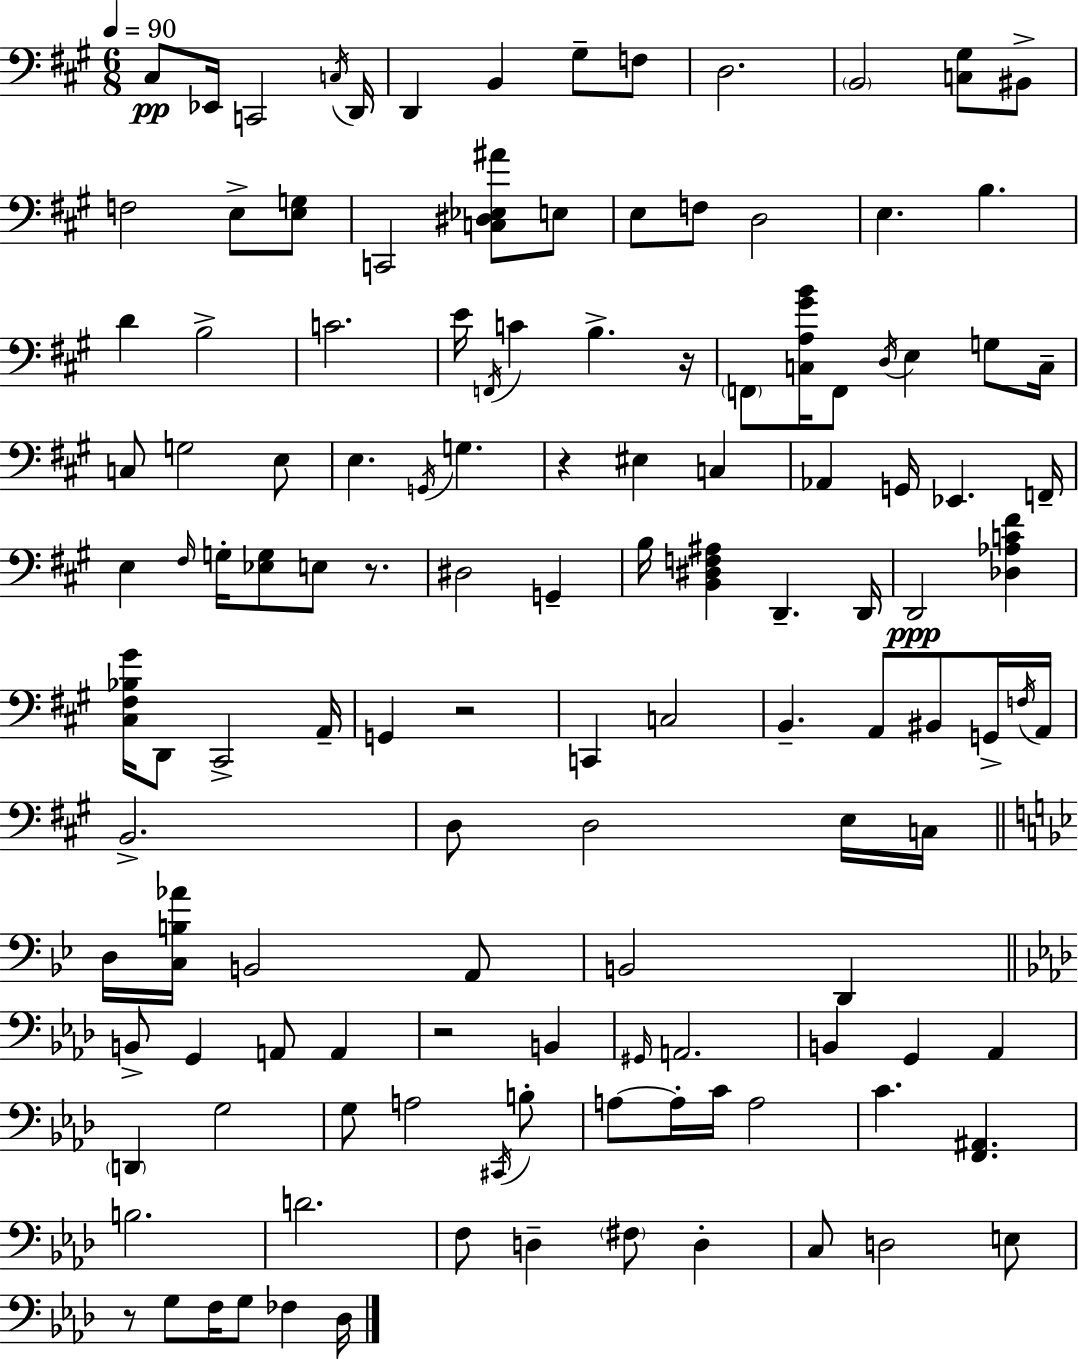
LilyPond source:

{
  \clef bass
  \numericTimeSignature
  \time 6/8
  \key a \major
  \tempo 4 = 90
  cis8\pp ees,16 c,2 \acciaccatura { c16 } d,16 | d,4 b,4 gis8-- f8 | d2. | \parenthesize b,2 <c gis>8 bis,8-> | \break f2 e8-> <e g>8 | c,2 <c dis ees ais'>8 e8 | e8 f8 d2 | e4. b4. | \break d'4 b2-> | c'2. | e'16 \acciaccatura { f,16 } c'4 b4.-> r16 | \parenthesize f,8 <c a gis' b'>16 f,8 \acciaccatura { d16 } e4 g8 c16-- | \break c8 g2 e8 | e4. \acciaccatura { g,16 } g4. | r4 eis4 c4 | aes,4 g,16 ees,4. f,16-- | \break e4 \grace { fis16 } g16-. <ees g>8 e8 r8. | dis2 g,4-- | b16 <b, dis f ais>4 d,4.-- d,16 | d,2\ppp <des aes c' fis'>4 | \break <cis fis bes gis'>16 d,8 cis,2-> a,16-- | g,4 r2 | c,4 c2 | b,4.-- a,8 bis,8 g,16-> \acciaccatura { f16 } a,16 | \break b,2.-> | d8 d2 e16 c16 | \bar "||" \break \key bes \major d16 <c b aes'>16 b,2 a,8 | b,2 d,4 | \bar "||" \break \key f \minor b,8-> g,4 a,8 a,4 | r2 b,4 | \grace { gis,16 } a,2. | b,4 g,4 aes,4 | \break \parenthesize d,4 g2 | g8 a2 \acciaccatura { cis,16 } b8-. | a8~ a16-. c'16 a2 | c'4. <f, ais,>4. | \break b2. | d'2. | f8 d4-- \parenthesize fis8 d4-. | c8 d2 e8 | \break r8 g8 f16 g8 fes4 des16 | \bar "|."
}